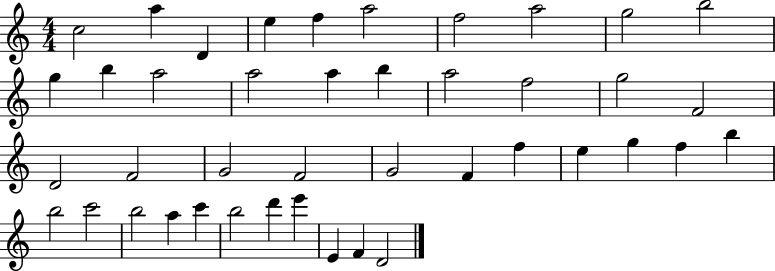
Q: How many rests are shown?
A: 0